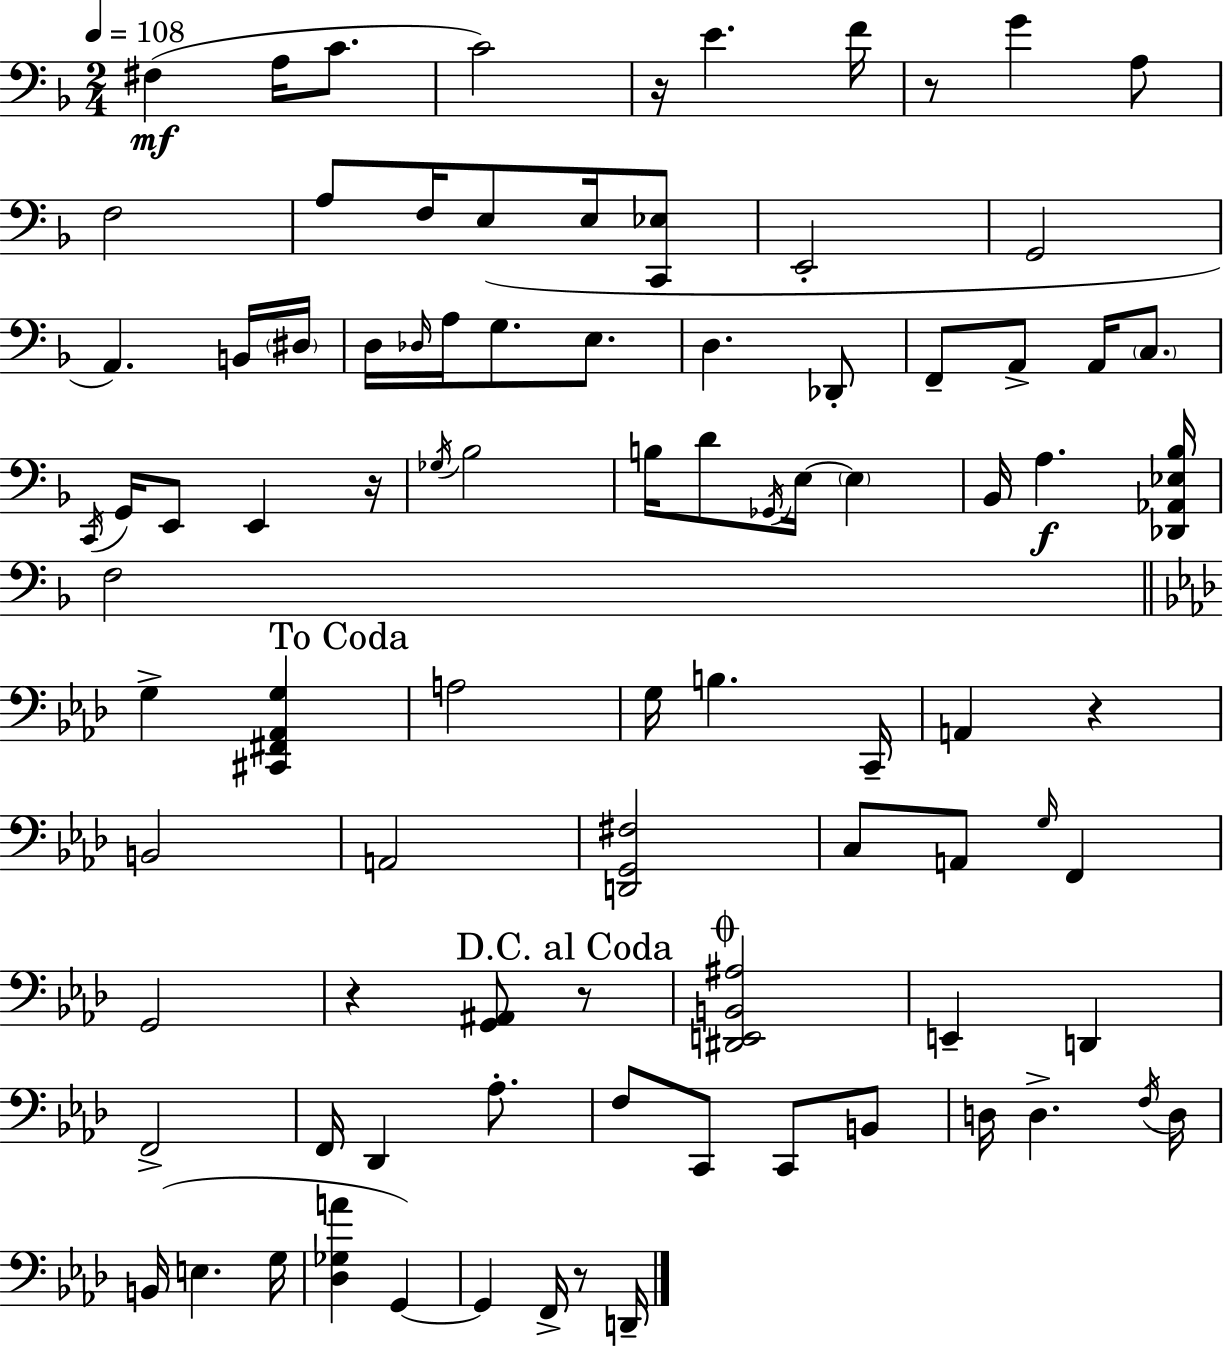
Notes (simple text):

F#3/q A3/s C4/e. C4/h R/s E4/q. F4/s R/e G4/q A3/e F3/h A3/e F3/s E3/e E3/s [C2,Eb3]/e E2/h G2/h A2/q. B2/s D#3/s D3/s {Db3/s} A3/s G3/e. E3/e. D3/q. Db2/e F2/e A2/e A2/s C3/e. {C2/s} G2/s E2/e E2/q R/s {Gb3/s} Bb3/h B3/s D4/e {Gb2/s} E3/s E3/q Bb2/s A3/q. [Db2,Ab2,Eb3,Bb3]/s F3/h G3/q [C#2,F#2,Ab2,G3]/q A3/h G3/s B3/q. C2/s A2/q R/q B2/h A2/h [D2,G2,F#3]/h C3/e A2/e {G3/s} F2/q G2/h R/q [G2,A#2]/e R/e [D#2,E2,B2,A#3]/h E2/q D2/q F2/h F2/s Db2/q Ab3/e. F3/e C2/e C2/e B2/e D3/s D3/q. {F3/s} D3/s B2/s E3/q. G3/s [Db3,Gb3,A4]/q G2/q G2/q F2/s R/e D2/s